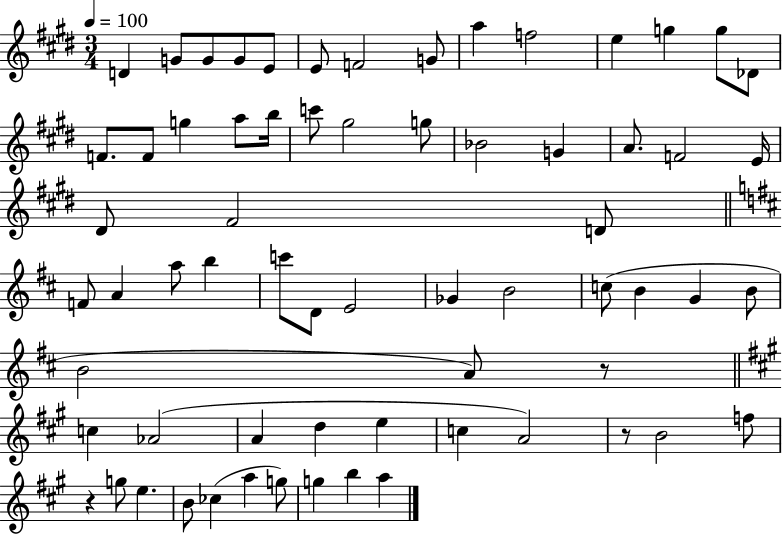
{
  \clef treble
  \numericTimeSignature
  \time 3/4
  \key e \major
  \tempo 4 = 100
  d'4 g'8 g'8 g'8 e'8 | e'8 f'2 g'8 | a''4 f''2 | e''4 g''4 g''8 des'8 | \break f'8. f'8 g''4 a''8 b''16 | c'''8 gis''2 g''8 | bes'2 g'4 | a'8. f'2 e'16 | \break dis'8 fis'2 d'8 | \bar "||" \break \key d \major f'8 a'4 a''8 b''4 | c'''8 d'8 e'2 | ges'4 b'2 | c''8( b'4 g'4 b'8 | \break b'2 a'8) r8 | \bar "||" \break \key a \major c''4 aes'2( | a'4 d''4 e''4 | c''4 a'2) | r8 b'2 f''8 | \break r4 g''8 e''4. | b'8 ces''4( a''4 g''8) | g''4 b''4 a''4 | \bar "|."
}